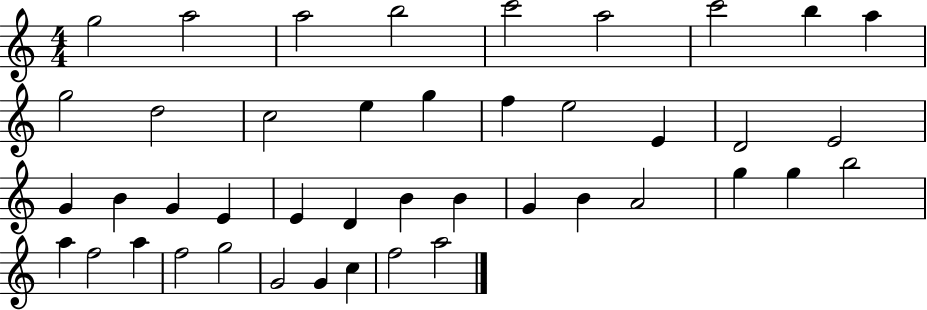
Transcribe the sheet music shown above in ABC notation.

X:1
T:
M:4/4
L:1/8
K:C
g4 a4 | a4 b4 | c'4 a4 | c'4 b2 a2 |
g4 d4 | c4 e2 g2 | f2 e4 E2 | D4 E4 |
G2 B2 G2 E2 | E2 D2 B2 B2 | G2 B2 A4 | g2 g2 b4 |
a2 f4 a2 | f4 g4 | G4 G2 c2 | f4 a4 |]